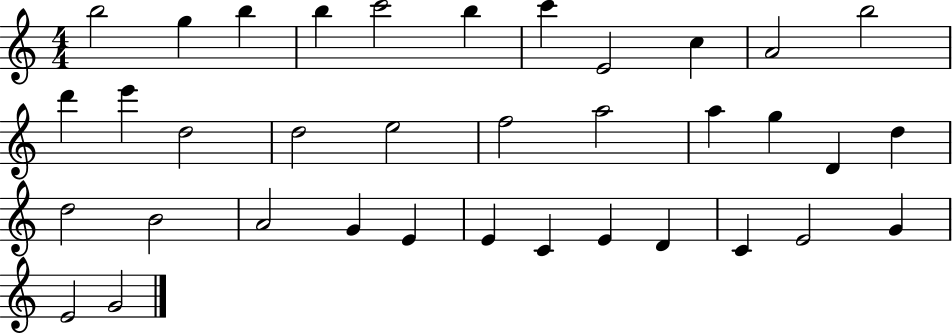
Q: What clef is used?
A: treble